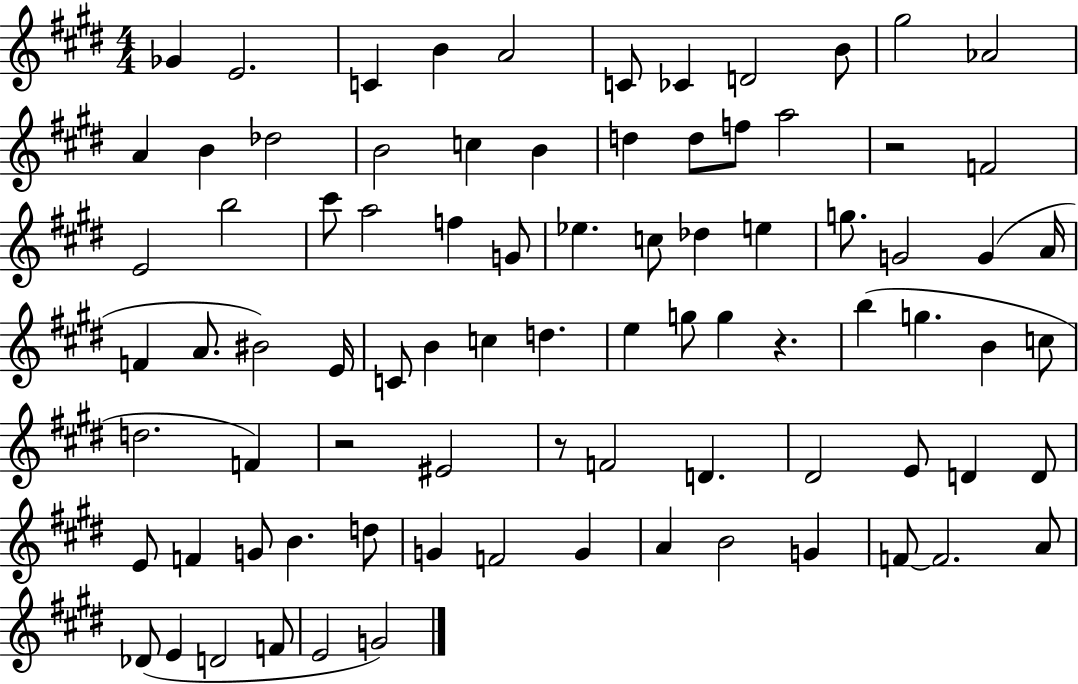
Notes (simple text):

Gb4/q E4/h. C4/q B4/q A4/h C4/e Cb4/q D4/h B4/e G#5/h Ab4/h A4/q B4/q Db5/h B4/h C5/q B4/q D5/q D5/e F5/e A5/h R/h F4/h E4/h B5/h C#6/e A5/h F5/q G4/e Eb5/q. C5/e Db5/q E5/q G5/e. G4/h G4/q A4/s F4/q A4/e. B#4/h E4/s C4/e B4/q C5/q D5/q. E5/q G5/e G5/q R/q. B5/q G5/q. B4/q C5/e D5/h. F4/q R/h E#4/h R/e F4/h D4/q. D#4/h E4/e D4/q D4/e E4/e F4/q G4/e B4/q. D5/e G4/q F4/h G4/q A4/q B4/h G4/q F4/e F4/h. A4/e Db4/e E4/q D4/h F4/e E4/h G4/h